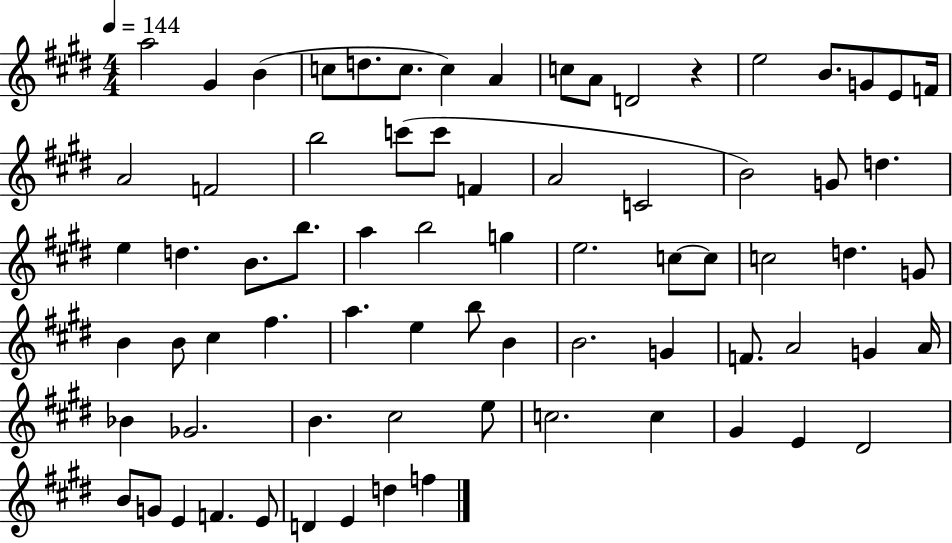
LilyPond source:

{
  \clef treble
  \numericTimeSignature
  \time 4/4
  \key e \major
  \tempo 4 = 144
  a''2 gis'4 b'4( | c''8 d''8. c''8. c''4) a'4 | c''8 a'8 d'2 r4 | e''2 b'8. g'8 e'8 f'16 | \break a'2 f'2 | b''2 c'''8( c'''8 f'4 | a'2 c'2 | b'2) g'8 d''4. | \break e''4 d''4. b'8. b''8. | a''4 b''2 g''4 | e''2. c''8~ c''8 | c''2 d''4. g'8 | \break b'4 b'8 cis''4 fis''4. | a''4. e''4 b''8 b'4 | b'2. g'4 | f'8. a'2 g'4 a'16 | \break bes'4 ges'2. | b'4. cis''2 e''8 | c''2. c''4 | gis'4 e'4 dis'2 | \break b'8 g'8 e'4 f'4. e'8 | d'4 e'4 d''4 f''4 | \bar "|."
}